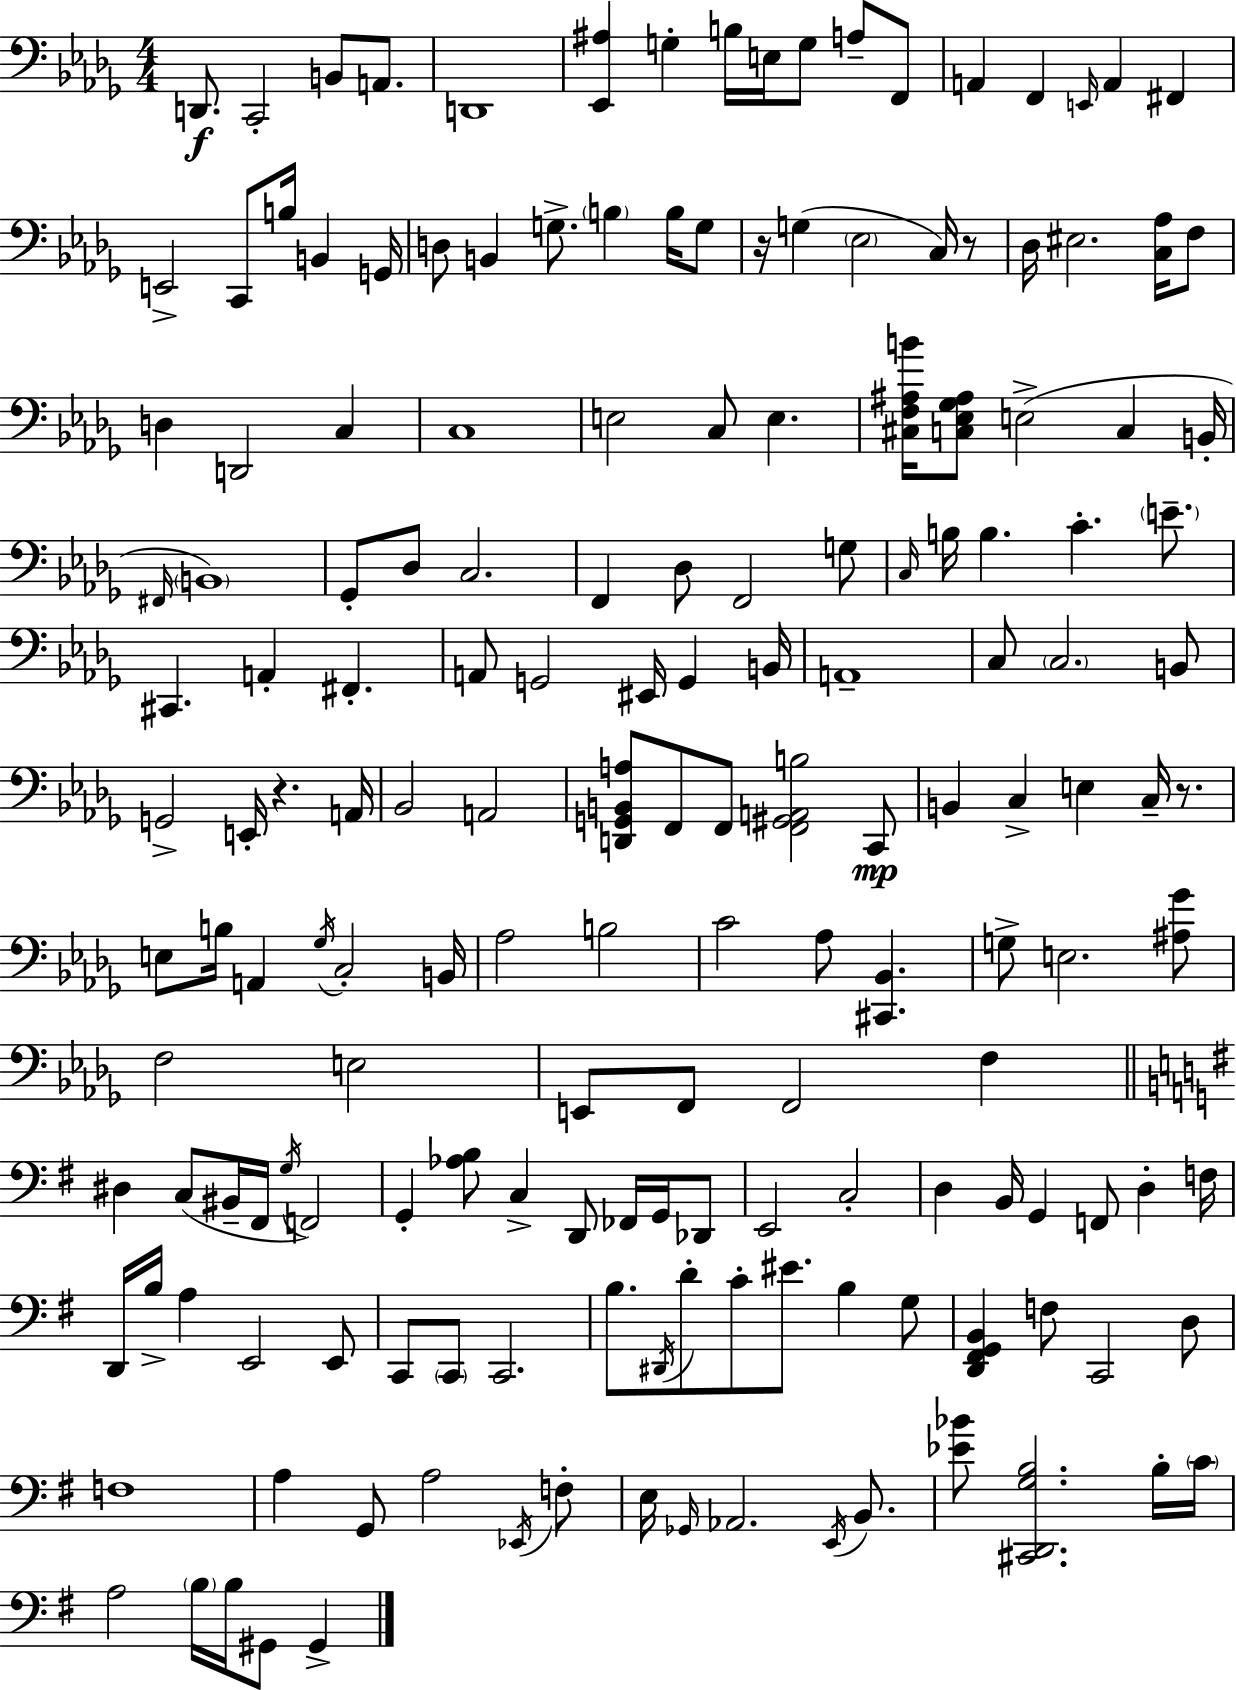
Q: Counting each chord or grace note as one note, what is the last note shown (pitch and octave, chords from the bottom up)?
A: G#2